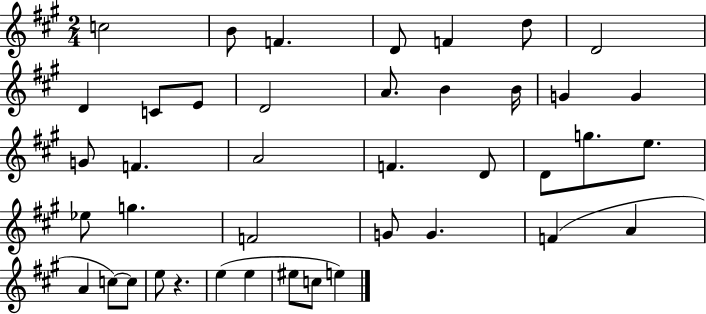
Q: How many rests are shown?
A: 1